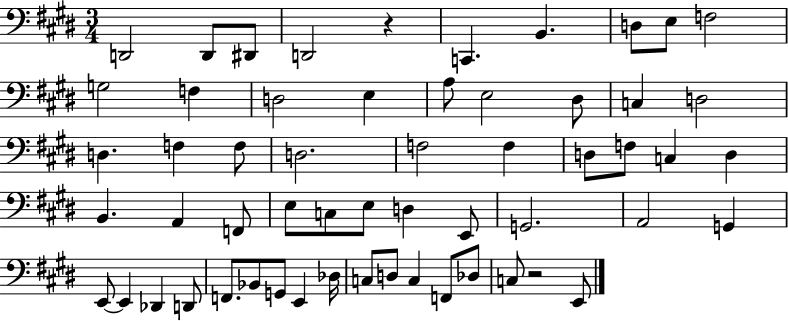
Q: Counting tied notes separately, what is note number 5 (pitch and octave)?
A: C2